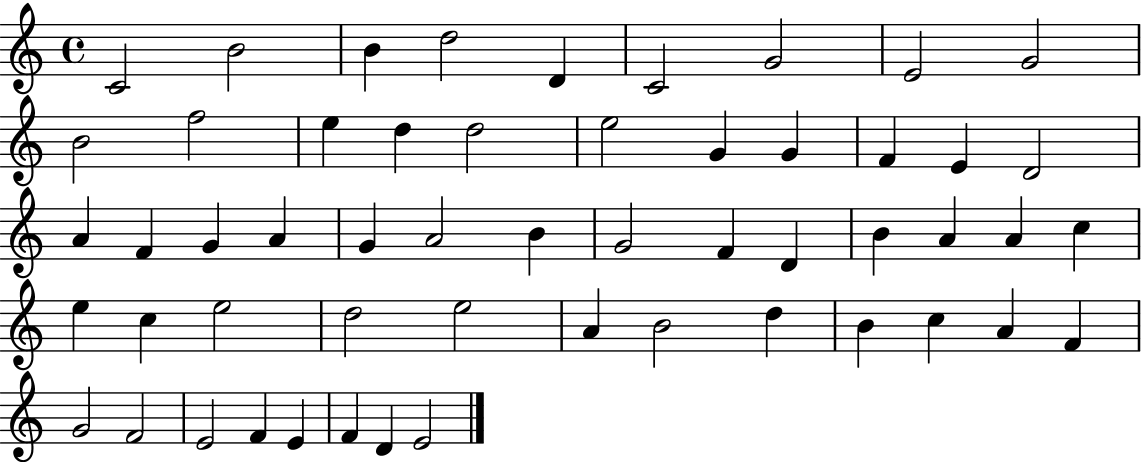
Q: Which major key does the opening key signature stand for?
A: C major